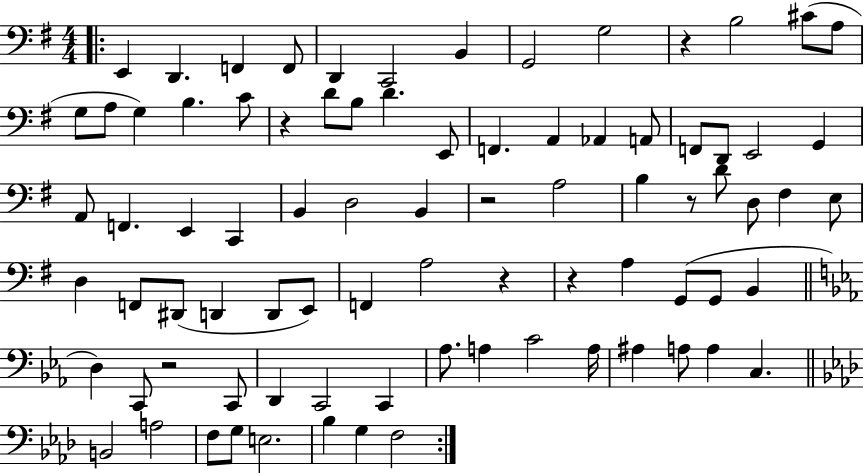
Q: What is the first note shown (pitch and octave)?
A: E2